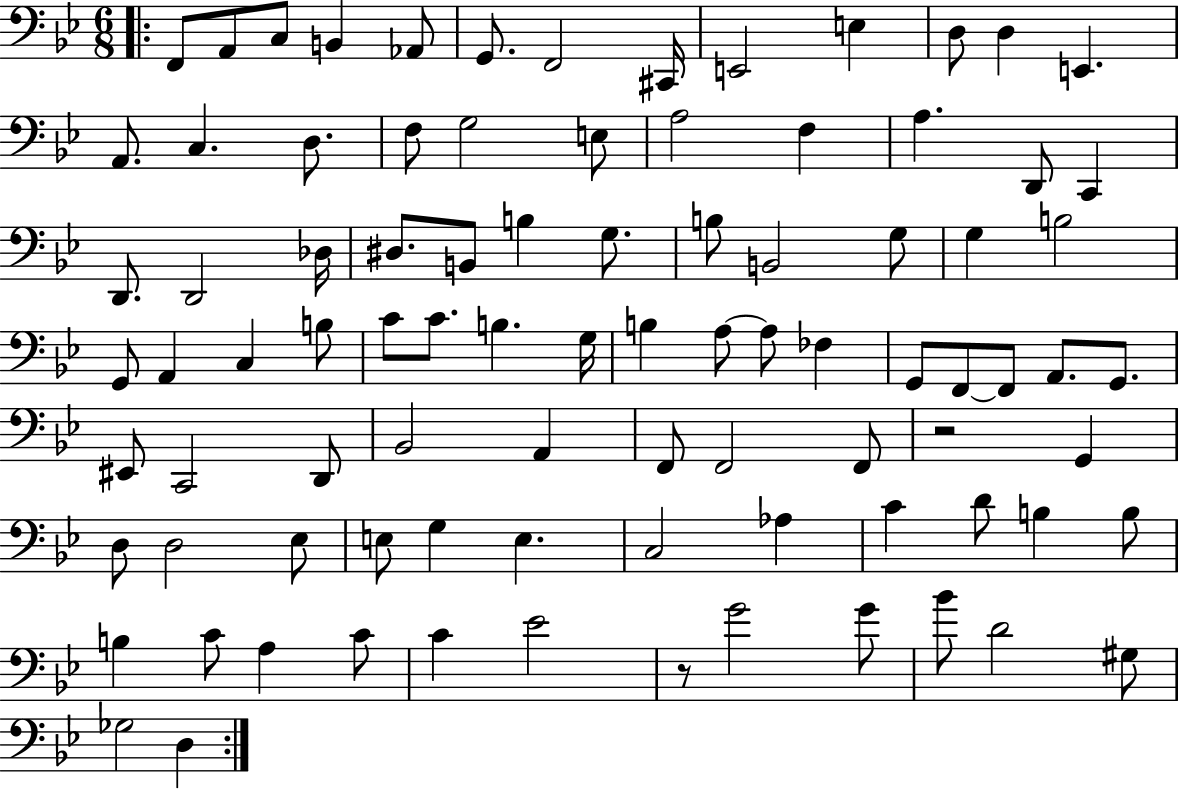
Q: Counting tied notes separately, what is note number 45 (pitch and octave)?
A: B3